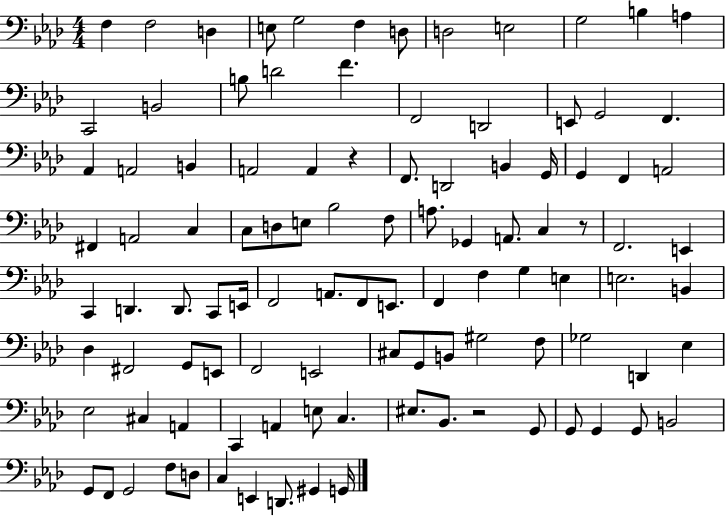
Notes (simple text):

F3/q F3/h D3/q E3/e G3/h F3/q D3/e D3/h E3/h G3/h B3/q A3/q C2/h B2/h B3/e D4/h F4/q. F2/h D2/h E2/e G2/h F2/q. Ab2/q A2/h B2/q A2/h A2/q R/q F2/e. D2/h B2/q G2/s G2/q F2/q A2/h F#2/q A2/h C3/q C3/e D3/e E3/e Bb3/h F3/e A3/e. Gb2/q A2/e. C3/q R/e F2/h. E2/q C2/q D2/q. D2/e. C2/e E2/s F2/h A2/e. F2/e E2/e. F2/q F3/q G3/q E3/q E3/h. B2/q Db3/q F#2/h G2/e E2/e F2/h E2/h C#3/e G2/e B2/e G#3/h F3/e Gb3/h D2/q Eb3/q Eb3/h C#3/q A2/q C2/q A2/q E3/e C3/q. E#3/e. Bb2/e. R/h G2/e G2/e G2/q G2/e B2/h G2/e F2/e G2/h F3/e D3/e C3/q E2/q D2/e. G#2/q G2/s